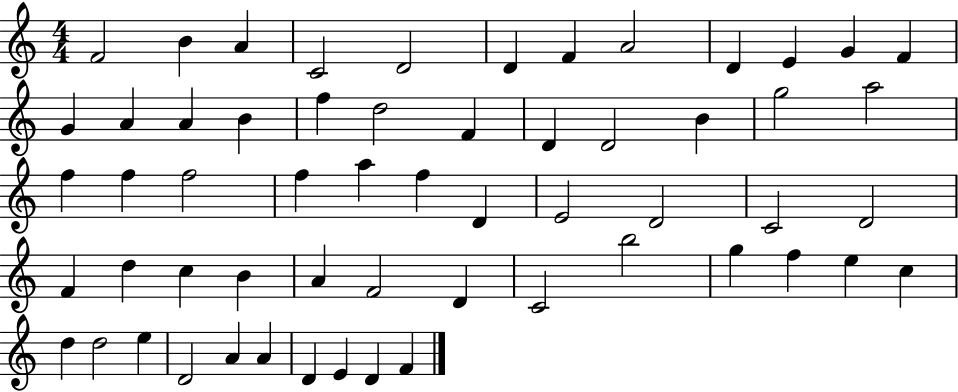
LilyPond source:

{
  \clef treble
  \numericTimeSignature
  \time 4/4
  \key c \major
  f'2 b'4 a'4 | c'2 d'2 | d'4 f'4 a'2 | d'4 e'4 g'4 f'4 | \break g'4 a'4 a'4 b'4 | f''4 d''2 f'4 | d'4 d'2 b'4 | g''2 a''2 | \break f''4 f''4 f''2 | f''4 a''4 f''4 d'4 | e'2 d'2 | c'2 d'2 | \break f'4 d''4 c''4 b'4 | a'4 f'2 d'4 | c'2 b''2 | g''4 f''4 e''4 c''4 | \break d''4 d''2 e''4 | d'2 a'4 a'4 | d'4 e'4 d'4 f'4 | \bar "|."
}